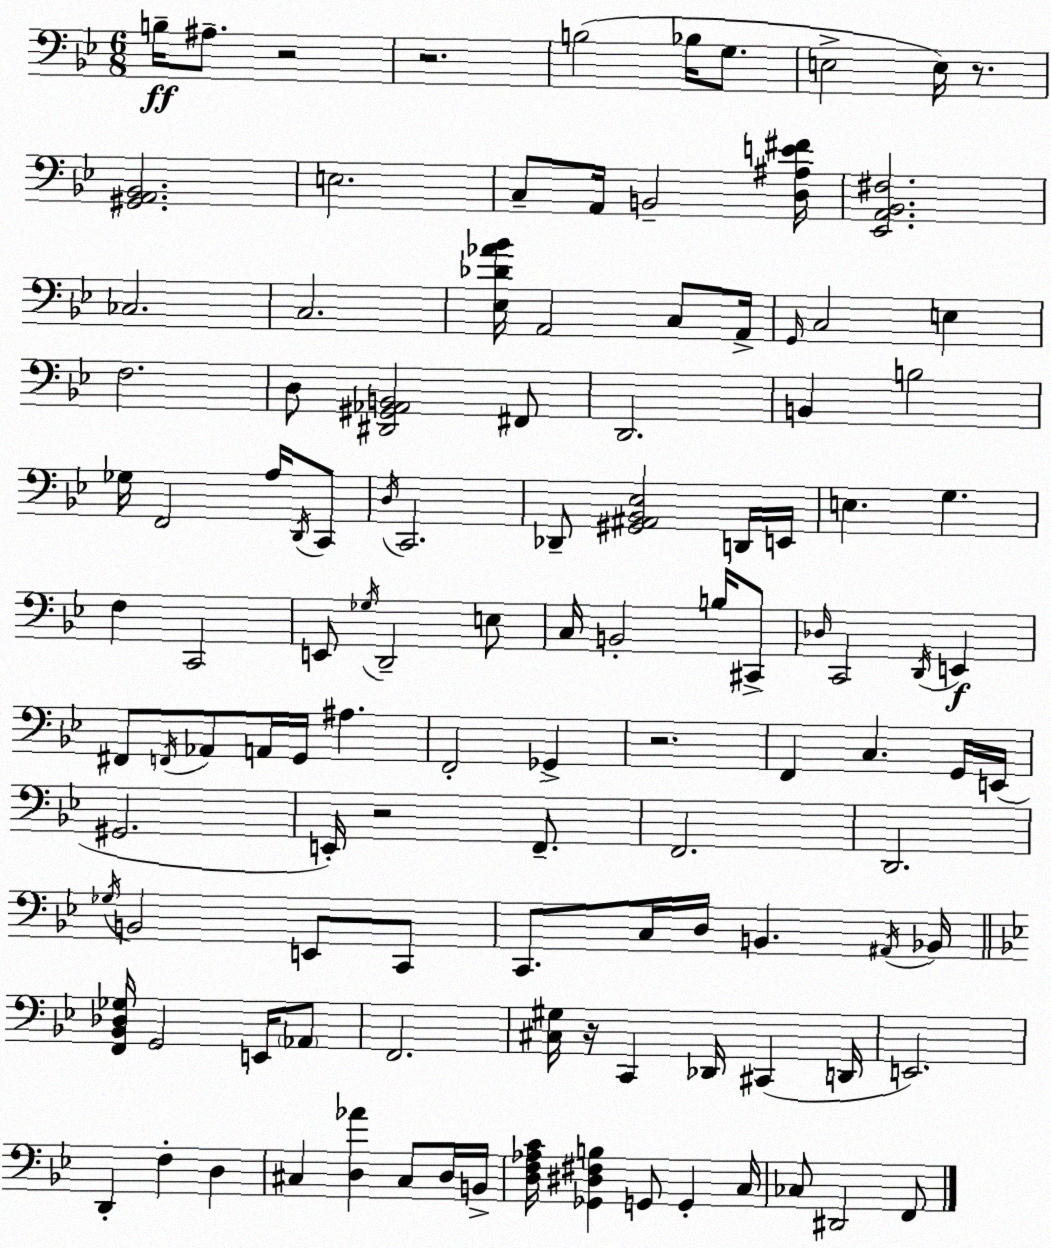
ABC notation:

X:1
T:
M:6/8
L:1/8
K:Gm clef=bass
!ff!!tenuto!=B,/2 !tenuto!^A,3/2 z4 | z6 | (=B,4 _B,/2 G,3/2 | !accent!=E,4 =E,/2) z3/2 |
[^G,,A,,B,,]6 | =E,6 | !tenuto!C, A,,/2 !tenuto!=B,,4 [D,^A,=E^F]/2 | [E,,A,,B,,^F,]6 |
_C,6 | C,6 | [E,_D_AB]/2 =A,,4 C, !accent!=A,,/2 | {G,,/2} C,4 =E,2 |
F,6 | D, [^D,,^G,,_A,,=B,,]4 ^F,, | D,,6 | =B,,2 =B,4 |
_G,/2 F,,4 A,/2 {/D,,/2} C,, | {/D,/2} C,,6 | !tenuto!_D,, [^G,,^A,,B,,E,]4 =D,,/2 =E,,/2 | =E,3 G,3 |
F,2 C,,4 | =E,, {/_G,/2} !tenuto!D,,4 =E, | C,/2 .=B,,4 =B,/2 !accent!^C,, | {_D,/2} C,,4 {/=D,,/2} !f!=E,,2 |
^F,, {/=F,,/2} _A,, =A,,/2 G,,/2 ^A,3 | .F,,4 !accent!_G,,2 | z6 | F,,2 C,3 G,,/2 (=E,,/2 |
^G,,6 | .=E,,/2) z4 !tenuto!F,,3/2 | F,,6 | D,,6 |
{/_G,/2} =B,,4 =E,, C,, | C,,3/2 C,/2 D,/2 =B,,3 {/^A,,/2} _B,,/2 ||
K:Bb clef=bass
[F,,B,,_D,_G,]/2 =G,,4 =E,,/2 _A,, | F,,6 | [^C,^G,]/2 z/2 =C,,2 _D,,/2 (^C,,2 =D,,/2 | =E,,6) |
.D,,2 .F,2 D,2 | ^C,2 [D,_A]2 ^C, D,/2 !accent!=B,,/2 | [D,F,_A,C]/2 [_G,,^D,^F,=B,]2 =G,, .=G,,2 C,/2 | _C, ^D,,4 F,, |]